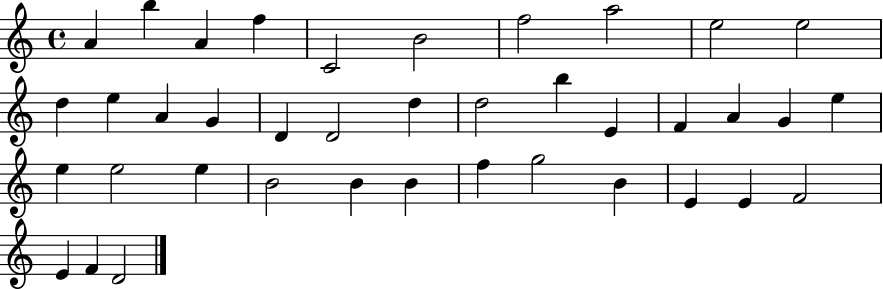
X:1
T:
M:C
L:1/8
K:C
A2 b2 A2 f2 | C4 B4 | f4 a4 | e4 e4 |
d2 e2 A2 G2 | D2 D4 d2 | d4 b2 E2 | F2 A2 G2 e2 |
e2 e4 e2 | B4 B2 B2 | f2 g4 B2 | E2 E2 F4 |
E2 F2 D4 |]